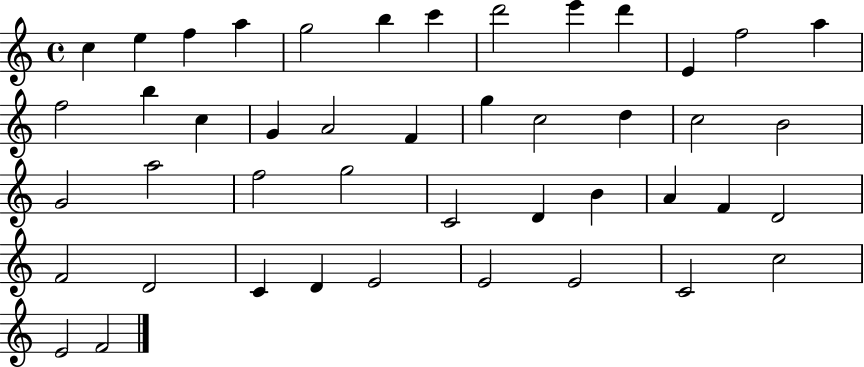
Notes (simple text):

C5/q E5/q F5/q A5/q G5/h B5/q C6/q D6/h E6/q D6/q E4/q F5/h A5/q F5/h B5/q C5/q G4/q A4/h F4/q G5/q C5/h D5/q C5/h B4/h G4/h A5/h F5/h G5/h C4/h D4/q B4/q A4/q F4/q D4/h F4/h D4/h C4/q D4/q E4/h E4/h E4/h C4/h C5/h E4/h F4/h